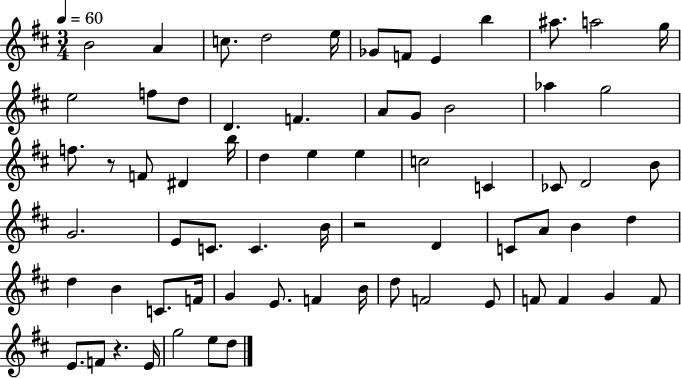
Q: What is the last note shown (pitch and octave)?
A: D5